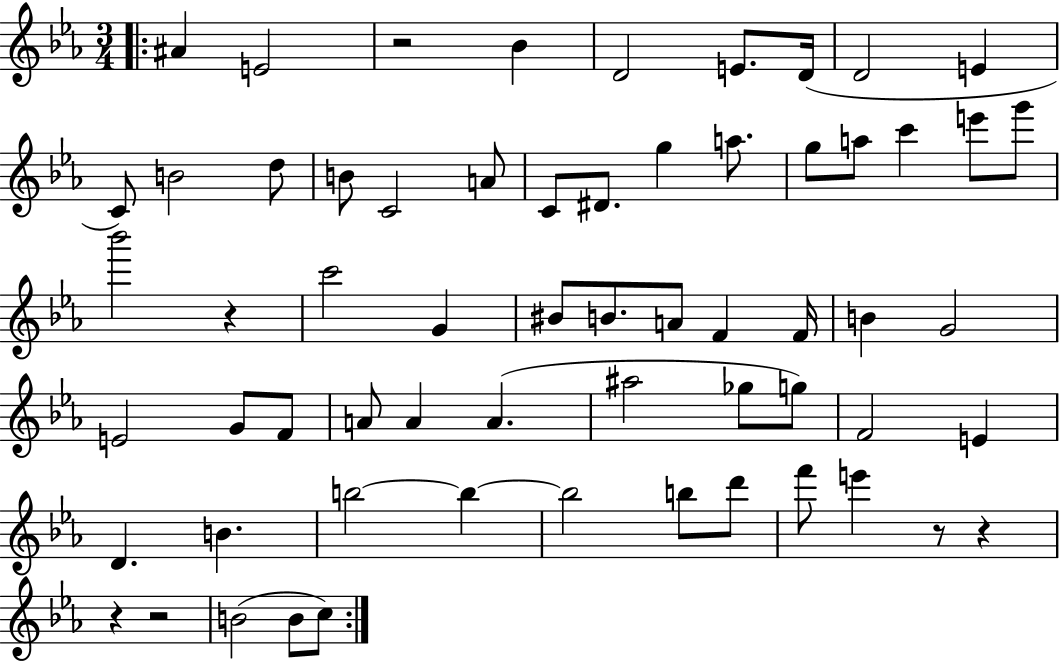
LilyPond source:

{
  \clef treble
  \numericTimeSignature
  \time 3/4
  \key ees \major
  \repeat volta 2 { \bar ".|:" ais'4 e'2 | r2 bes'4 | d'2 e'8. d'16( | d'2 e'4 | \break c'8) b'2 d''8 | b'8 c'2 a'8 | c'8 dis'8. g''4 a''8. | g''8 a''8 c'''4 e'''8 g'''8 | \break bes'''2 r4 | c'''2 g'4 | bis'8 b'8. a'8 f'4 f'16 | b'4 g'2 | \break e'2 g'8 f'8 | a'8 a'4 a'4.( | ais''2 ges''8 g''8) | f'2 e'4 | \break d'4. b'4. | b''2~ b''4~ | b''2 b''8 d'''8 | f'''8 e'''4 r8 r4 | \break r4 r2 | b'2( b'8 c''8) | }
}